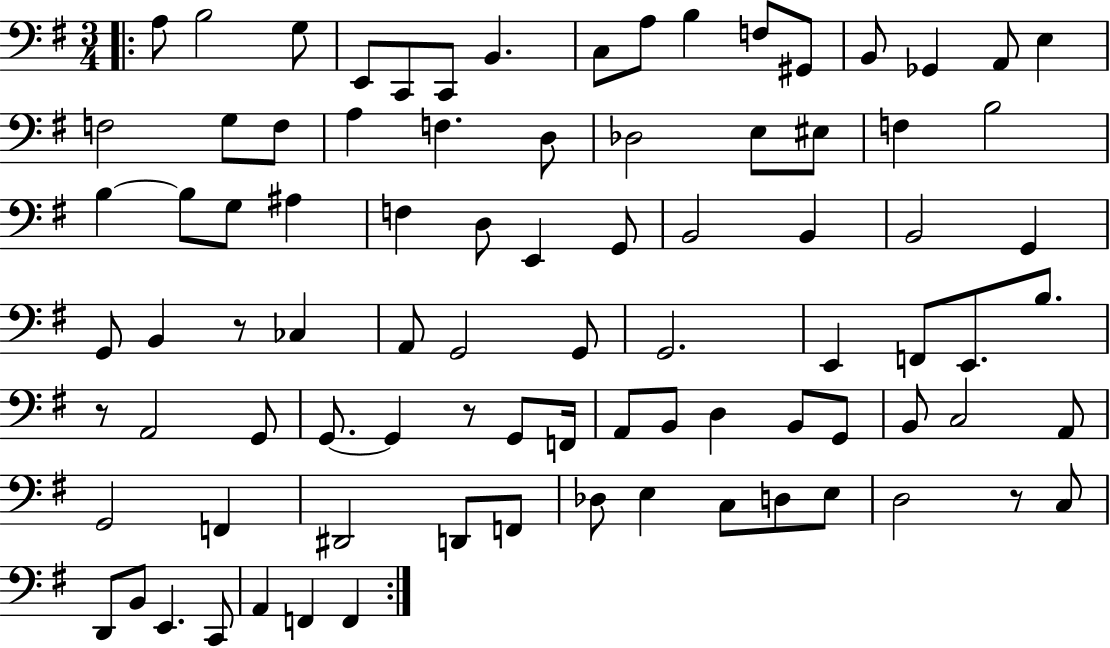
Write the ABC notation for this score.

X:1
T:
M:3/4
L:1/8
K:G clef=bass
|: A, B,4 G, | E,, C,, C,, B,,3 | C, A, B,2 =F, ^G,, | B,, _G,,2 A,, E,2 |
=F,4 G, =F, | A,2 =F,3 D, | _D,4 E, ^E, | =F,2 B,4 |
B,2- B, G, ^A,2 | =F,2 D, E,,2 G,, | B,,4 B,,2 | B,,4 G,,2 |
G,, B,,2 z _C,2 | A,, G,,4 G,, | G,,6 | E,,2 =F,, E,,3/2 B,3/2 |
z A,,4 G,, | G,,3/2- G,,2 z G,, =F,,/2 | A,, B,, D,2 B,, G,, | B,, C,4 A,, |
G,,4 =F,,2 | ^D,,4 =D,, =F,, | _D, E,2 C, =D, E, | D,4 z C, |
D,, B,, E,,3 C,, | A,,2 =F,,2 =F,,2 :|